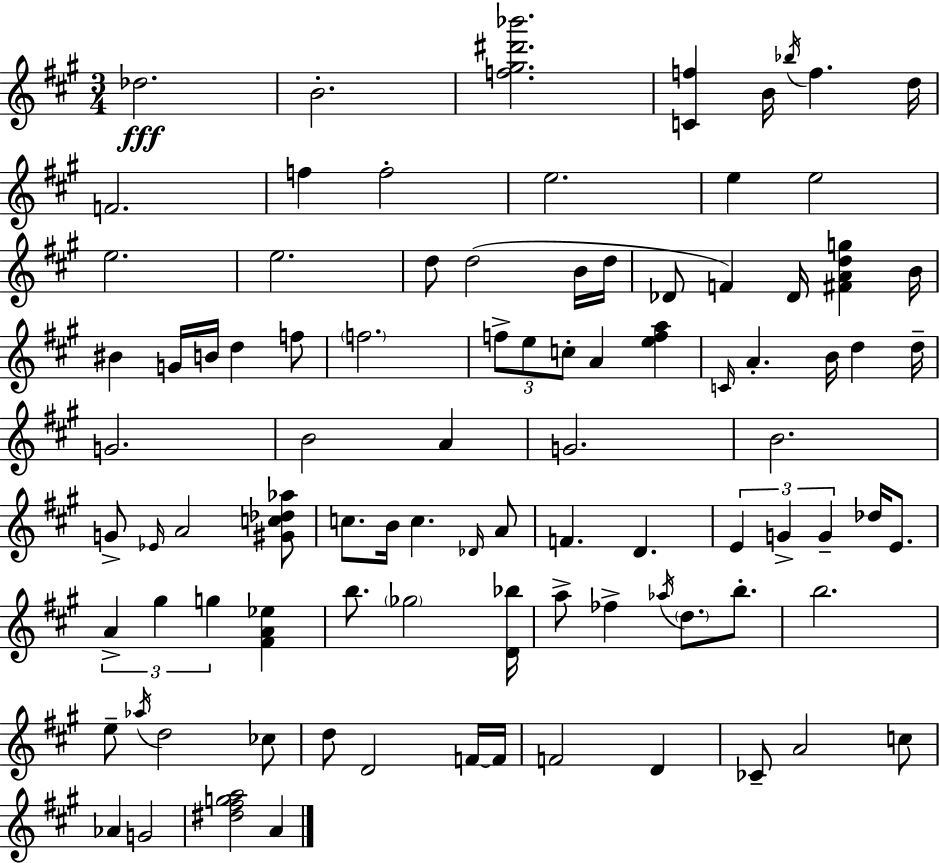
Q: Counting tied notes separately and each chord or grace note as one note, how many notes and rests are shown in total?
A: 92